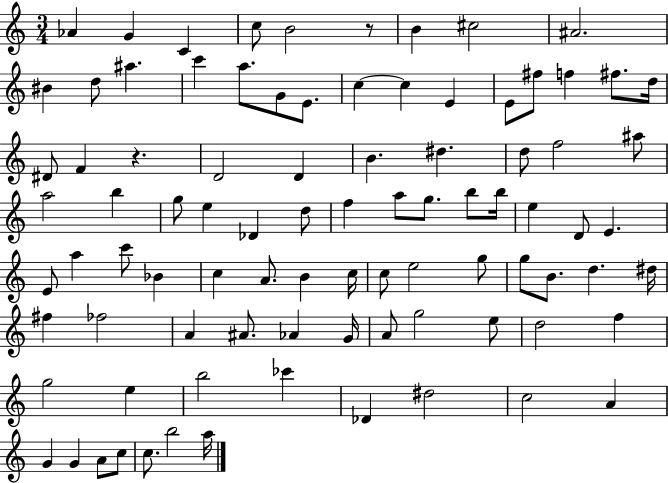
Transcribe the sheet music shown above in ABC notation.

X:1
T:
M:3/4
L:1/8
K:C
_A2 G2 C2 | c B4 z | B2 ^c4 | ^A6 |
^B2 d ^a3 | c'2 a3/2 G E3/2 | c2- c2 E2 | E ^f =f2 ^f3/2 d/2 |
^D F2 z3 | D4 D2 | B3 ^d3 | d f4 ^a |
a4 b2 | g e2 _D2 =d | f2 a g3/2 b b/2 | e2 D E3 |
E a2 c' _B2 | c2 A3/2 B2 c/2 | c e4 g | g B3/2 d3 ^d/2 |
^f2 _f4 | A2 ^A3/2 _A2 G/2 | A g4 e | d4 f2 |
g4 e2 | b4 _c'2 | _D2 ^d4 | c4 A2 |
G2 G2 A c | c3/2 b4 a/2 |]